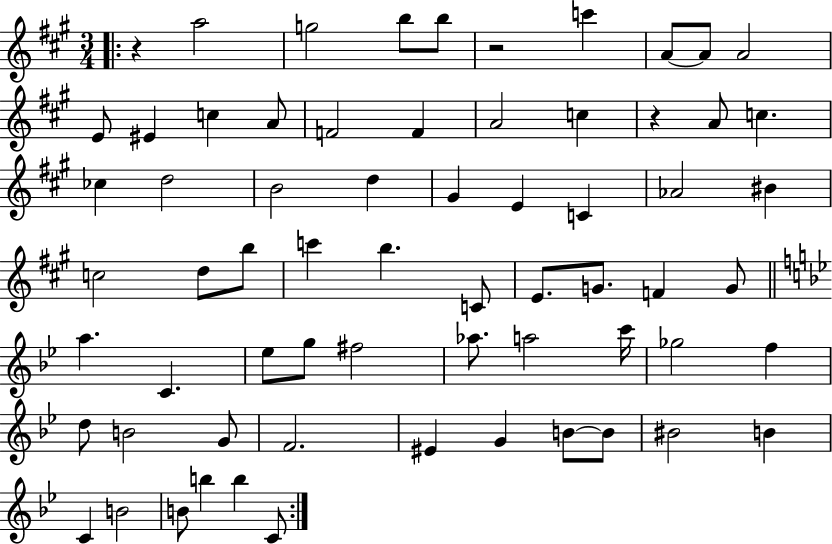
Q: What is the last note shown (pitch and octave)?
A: C4